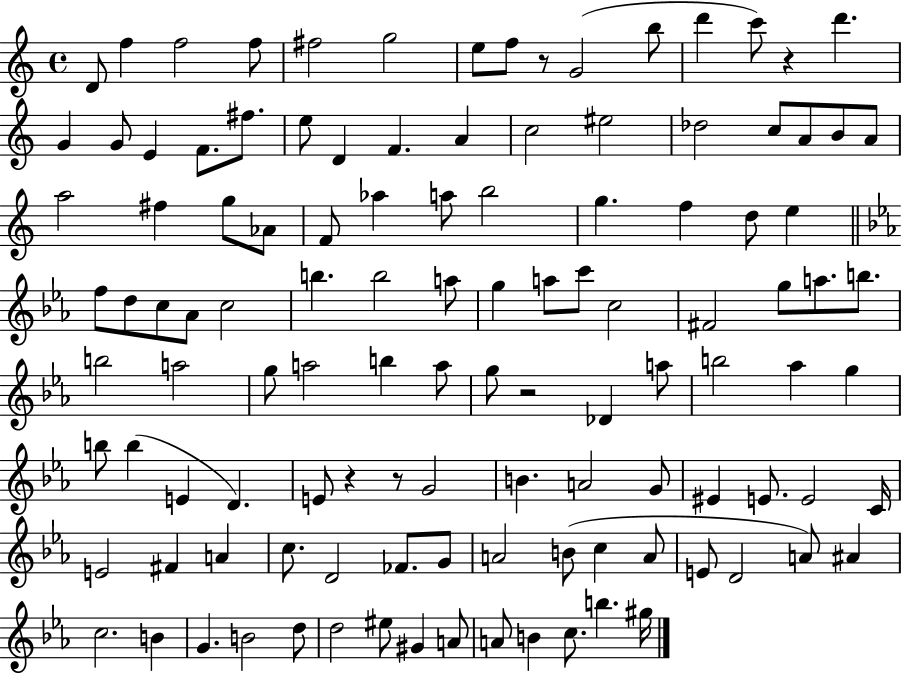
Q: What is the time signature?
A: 4/4